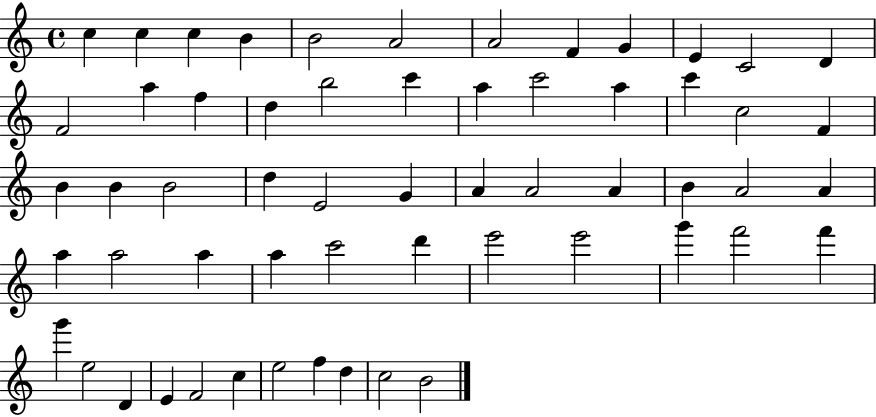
X:1
T:
M:C
L:1/8
K:C
c2 c2 c2 B2 | B4 A4 | A4 F2 G2 | E2 C4 D2 |
F4 a2 f2 | d2 b4 c'2 | a2 c'4 a2 | c'2 c4 F2 |
B2 B2 B4 | d2 E4 G2 | A2 A4 A2 | B2 A4 A2 |
a2 a4 a2 | a2 c'4 d'2 | e'4 e'4 | g'2 f'4 f'2 |
g'2 e4 D2 | E2 F4 c2 | e4 f2 d2 | c4 B4 |]